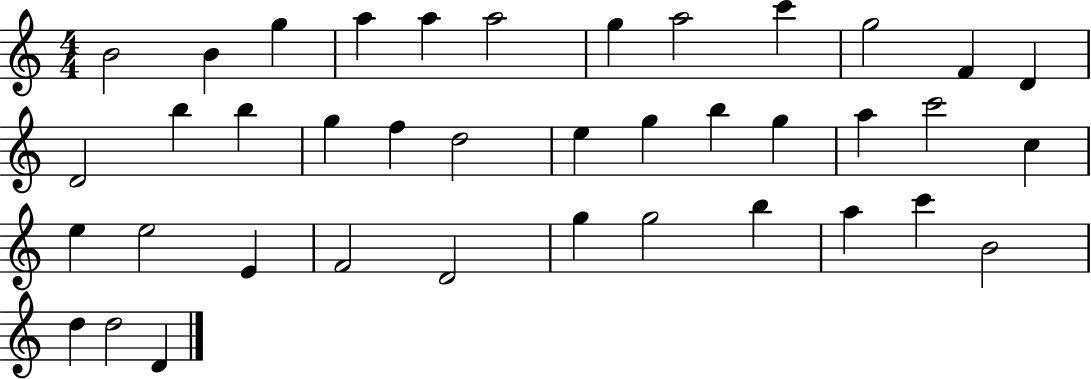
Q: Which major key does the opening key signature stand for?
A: C major